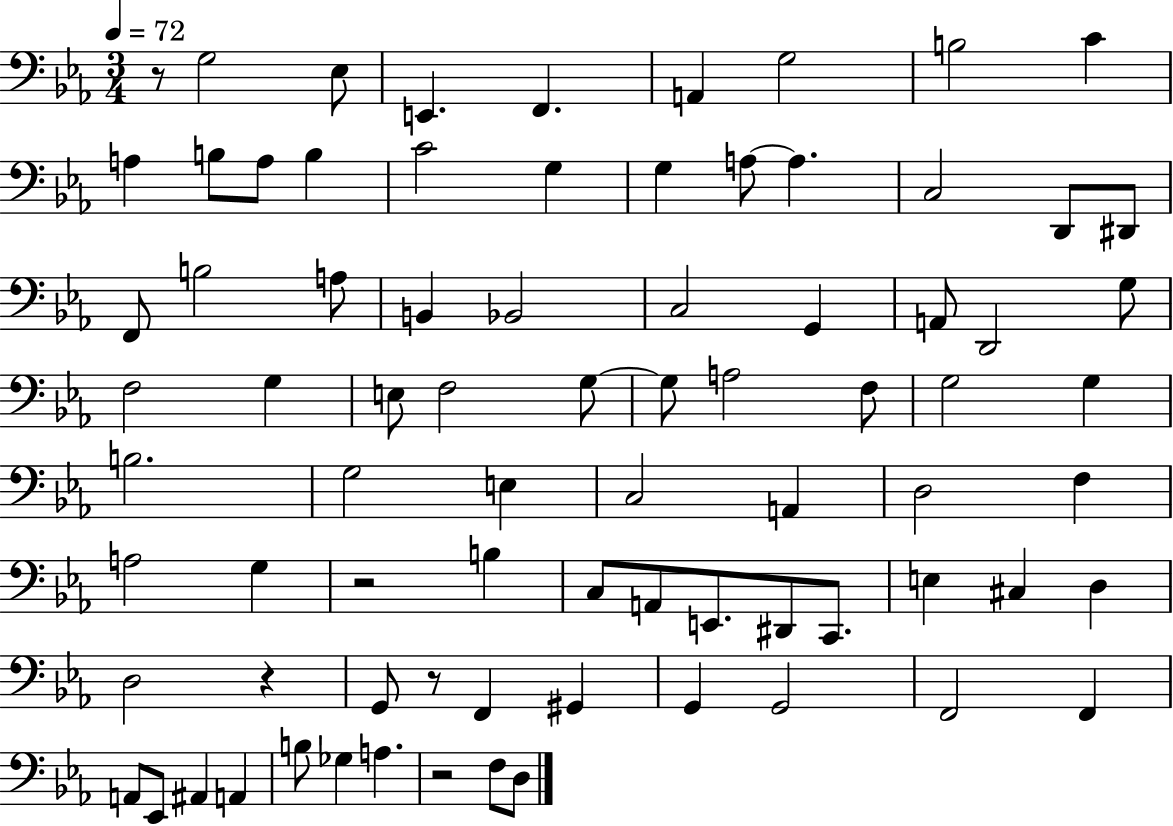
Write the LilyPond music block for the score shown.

{
  \clef bass
  \numericTimeSignature
  \time 3/4
  \key ees \major
  \tempo 4 = 72
  r8 g2 ees8 | e,4. f,4. | a,4 g2 | b2 c'4 | \break a4 b8 a8 b4 | c'2 g4 | g4 a8~ a4. | c2 d,8 dis,8 | \break f,8 b2 a8 | b,4 bes,2 | c2 g,4 | a,8 d,2 g8 | \break f2 g4 | e8 f2 g8~ | g8 a2 f8 | g2 g4 | \break b2. | g2 e4 | c2 a,4 | d2 f4 | \break a2 g4 | r2 b4 | c8 a,8 e,8. dis,8 c,8. | e4 cis4 d4 | \break d2 r4 | g,8 r8 f,4 gis,4 | g,4 g,2 | f,2 f,4 | \break a,8 ees,8 ais,4 a,4 | b8 ges4 a4. | r2 f8 d8 | \bar "|."
}